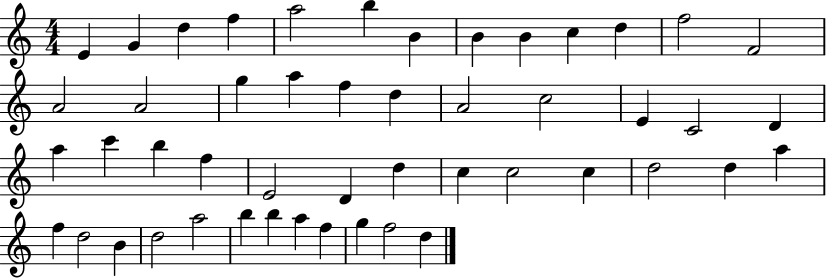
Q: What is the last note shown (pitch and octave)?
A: D5